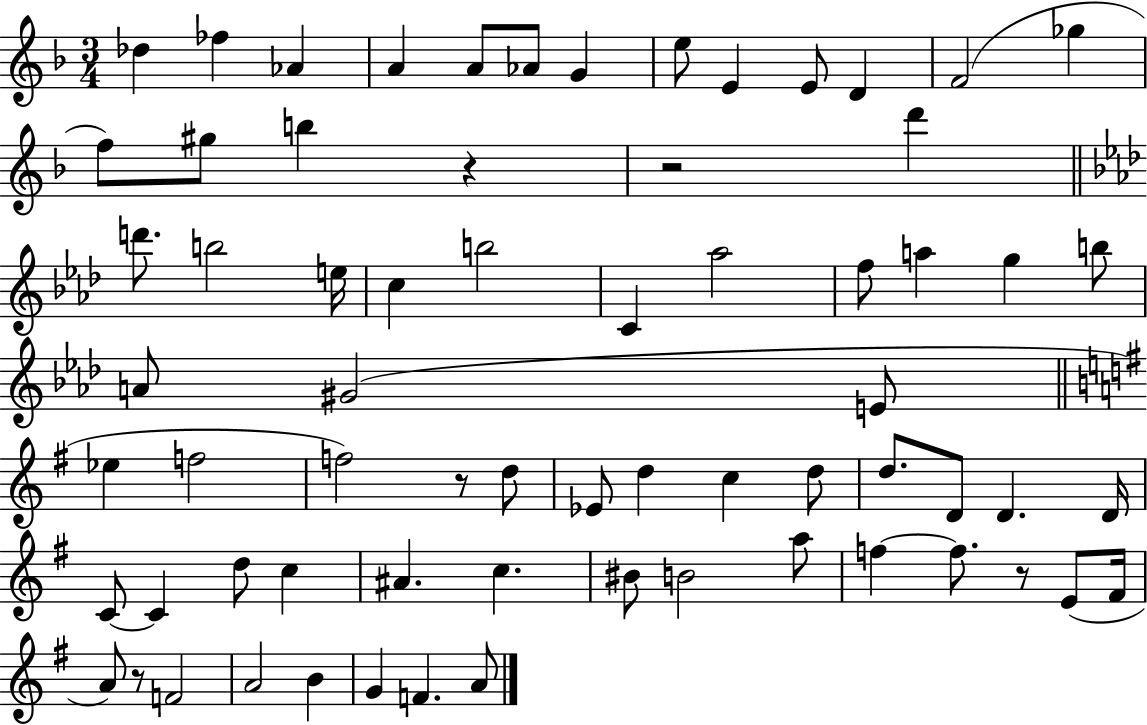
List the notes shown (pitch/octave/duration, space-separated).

Db5/q Fb5/q Ab4/q A4/q A4/e Ab4/e G4/q E5/e E4/q E4/e D4/q F4/h Gb5/q F5/e G#5/e B5/q R/q R/h D6/q D6/e. B5/h E5/s C5/q B5/h C4/q Ab5/h F5/e A5/q G5/q B5/e A4/e G#4/h E4/e Eb5/q F5/h F5/h R/e D5/e Eb4/e D5/q C5/q D5/e D5/e. D4/e D4/q. D4/s C4/e C4/q D5/e C5/q A#4/q. C5/q. B#4/e B4/h A5/e F5/q F5/e. R/e E4/e F#4/s A4/e R/e F4/h A4/h B4/q G4/q F4/q. A4/e